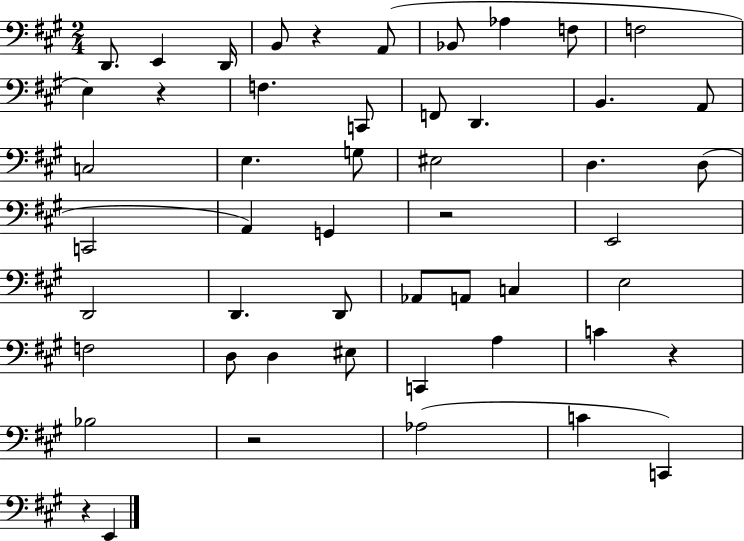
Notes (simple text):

D2/e. E2/q D2/s B2/e R/q A2/e Bb2/e Ab3/q F3/e F3/h E3/q R/q F3/q. C2/e F2/e D2/q. B2/q. A2/e C3/h E3/q. G3/e E#3/h D3/q. D3/e C2/h A2/q G2/q R/h E2/h D2/h D2/q. D2/e Ab2/e A2/e C3/q E3/h F3/h D3/e D3/q E#3/e C2/q A3/q C4/q R/q Bb3/h R/h Ab3/h C4/q C2/q R/q E2/q